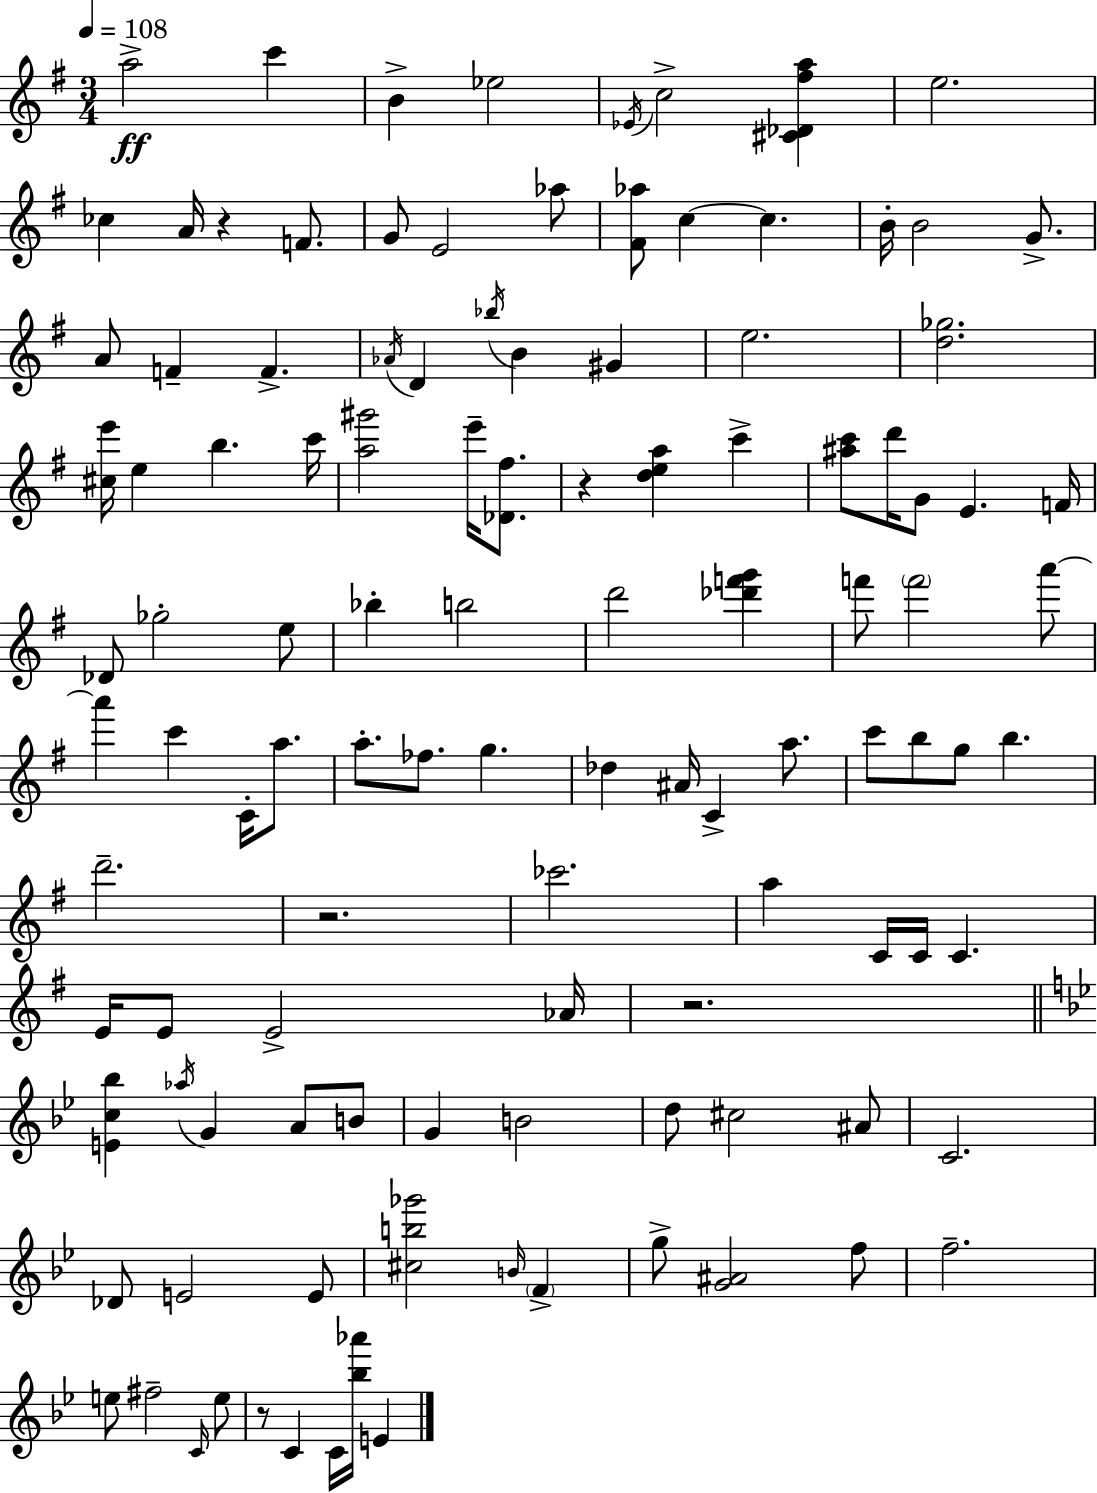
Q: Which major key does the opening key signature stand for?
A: G major